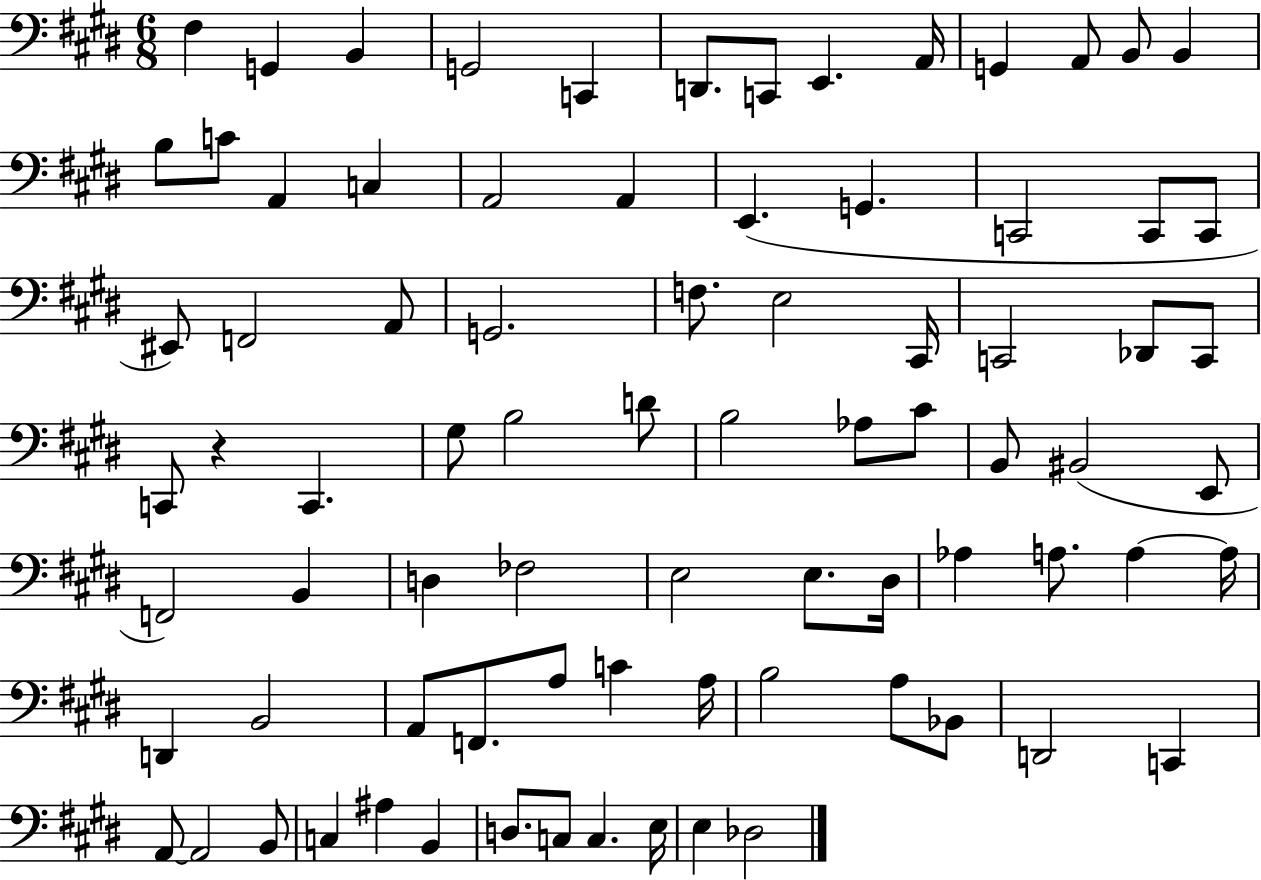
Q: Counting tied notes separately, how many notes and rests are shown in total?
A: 81